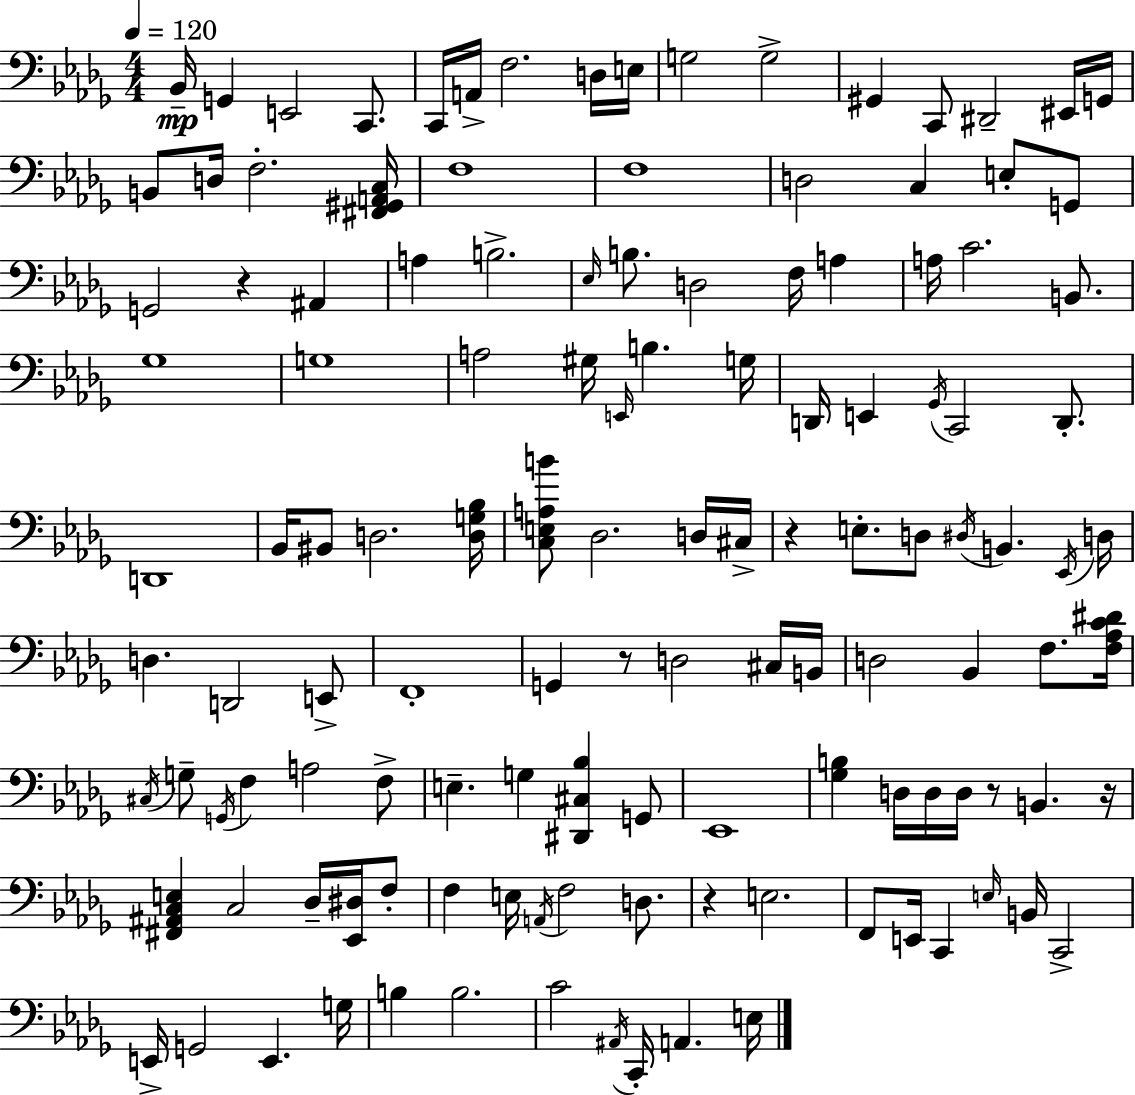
{
  \clef bass
  \numericTimeSignature
  \time 4/4
  \key bes \minor
  \tempo 4 = 120
  bes,16--\mp g,4 e,2 c,8. | c,16 a,16-> f2. d16 e16 | g2 g2-> | gis,4 c,8 dis,2-- eis,16 g,16 | \break b,8 d16 f2.-. <fis, gis, a, c>16 | f1 | f1 | d2 c4 e8-. g,8 | \break g,2 r4 ais,4 | a4 b2.-> | \grace { ees16 } b8. d2 f16 a4 | a16 c'2. b,8. | \break ges1 | g1 | a2 gis16 \grace { e,16 } b4. g16 | d,16 e,4 \acciaccatura { ges,16 } c,2 d,8.-. | \break d,1 | bes,16 bis,8 d2. <d g bes>16 | <c e a b'>8 des2. d16 cis16-> | r4 e8.-. d8 \acciaccatura { dis16 } b,4. \acciaccatura { ees,16 } d16 | \break d4. d,2 e,8-> | f,1-. | g,4 r8 d2 cis16 b,16 | d2 bes,4 f8. <f aes c' dis'>16 | \break \acciaccatura { cis16 } g8-- \acciaccatura { g,16 } f4 a2 f8-> | e4.-- g4 <dis, cis bes>4 g,8 | ees,1 | <ges b>4 d16 d16 d16 r8 b,4. r16 | \break <fis, ais, c e>4 c2 des16-- <ees, dis>16 f8-. | f4 e16 \acciaccatura { a,16 } f2 d8. | r4 e2. | f,8 e,16 c,4 \grace { e16 } b,16 c,2-> | \break e,16-> g,2 e,4. g16 | b4 b2. | c'2 \acciaccatura { ais,16 } c,16-. a,4. e16 | \bar "|."
}